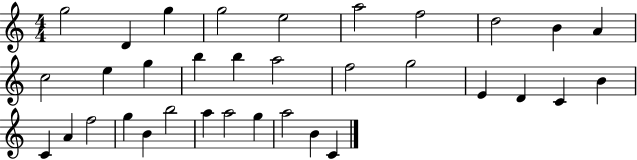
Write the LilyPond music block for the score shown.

{
  \clef treble
  \numericTimeSignature
  \time 4/4
  \key c \major
  g''2 d'4 g''4 | g''2 e''2 | a''2 f''2 | d''2 b'4 a'4 | \break c''2 e''4 g''4 | b''4 b''4 a''2 | f''2 g''2 | e'4 d'4 c'4 b'4 | \break c'4 a'4 f''2 | g''4 b'4 b''2 | a''4 a''2 g''4 | a''2 b'4 c'4 | \break \bar "|."
}